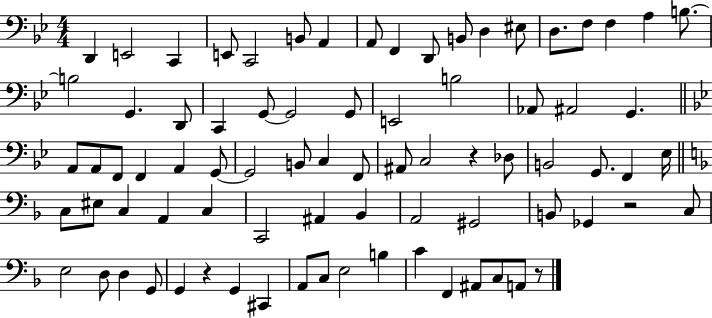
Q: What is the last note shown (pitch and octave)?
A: A2